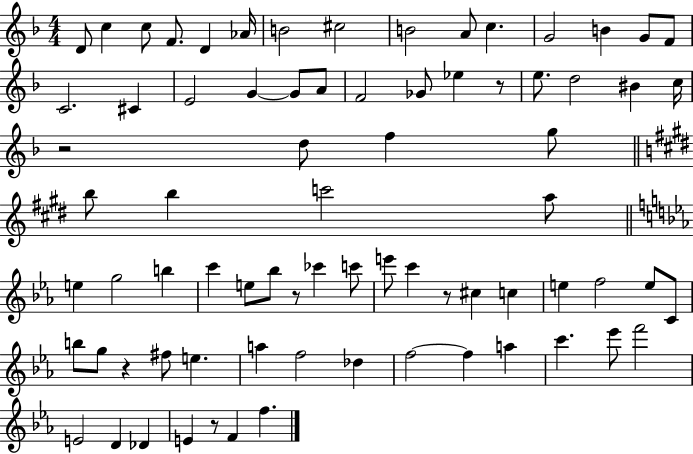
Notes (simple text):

D4/e C5/q C5/e F4/e. D4/q Ab4/s B4/h C#5/h B4/h A4/e C5/q. G4/h B4/q G4/e F4/e C4/h. C#4/q E4/h G4/q G4/e A4/e F4/h Gb4/e Eb5/q R/e E5/e. D5/h B#4/q C5/s R/h D5/e F5/q G5/e B5/e B5/q C6/h A5/e E5/q G5/h B5/q C6/q E5/e Bb5/e R/e Cb6/q C6/e E6/e C6/q R/e C#5/q C5/q E5/q F5/h E5/e C4/e B5/e G5/e R/q F#5/e E5/q. A5/q F5/h Db5/q F5/h F5/q A5/q C6/q. Eb6/e F6/h E4/h D4/q Db4/q E4/q R/e F4/q F5/q.